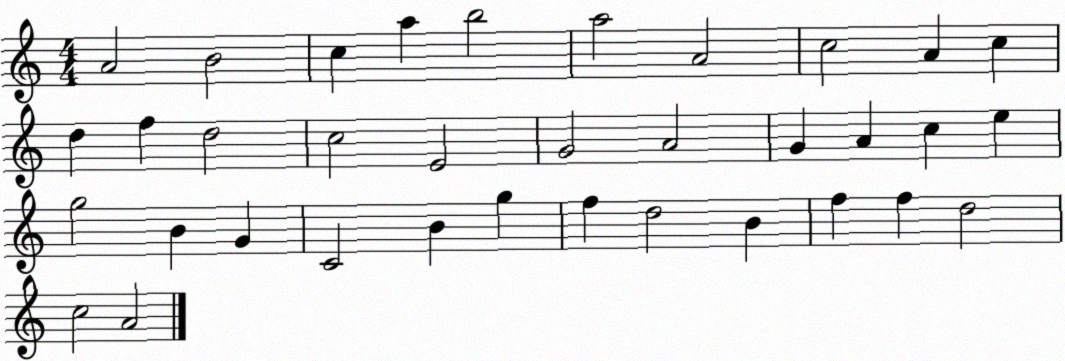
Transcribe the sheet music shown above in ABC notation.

X:1
T:
M:4/4
L:1/8
K:C
A4 B4 | c2 a2 b4 | a4 A4 | c4 A2 c2 |
d2 f2 d4 | c4 E4 | G4 A4 | G2 A2 c2 e2 |
g4 B2 G2 | C4 B2 g2 | f2 d4 B2 | f2 f2 d4 |
c4 A4 |]